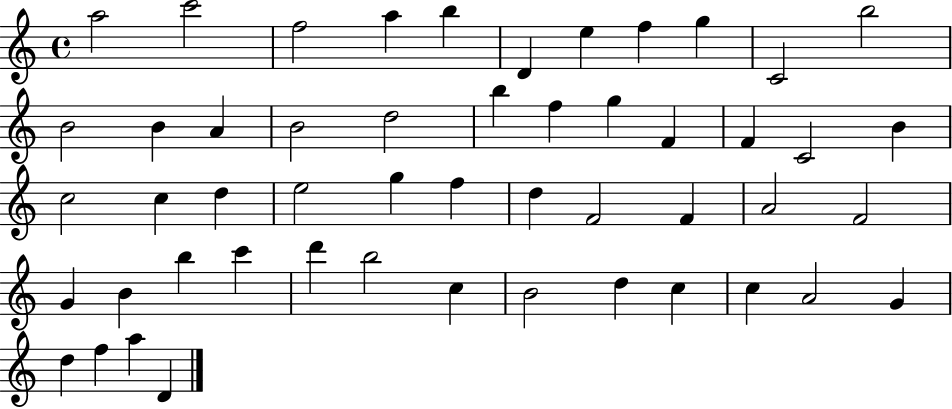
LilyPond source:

{
  \clef treble
  \time 4/4
  \defaultTimeSignature
  \key c \major
  a''2 c'''2 | f''2 a''4 b''4 | d'4 e''4 f''4 g''4 | c'2 b''2 | \break b'2 b'4 a'4 | b'2 d''2 | b''4 f''4 g''4 f'4 | f'4 c'2 b'4 | \break c''2 c''4 d''4 | e''2 g''4 f''4 | d''4 f'2 f'4 | a'2 f'2 | \break g'4 b'4 b''4 c'''4 | d'''4 b''2 c''4 | b'2 d''4 c''4 | c''4 a'2 g'4 | \break d''4 f''4 a''4 d'4 | \bar "|."
}